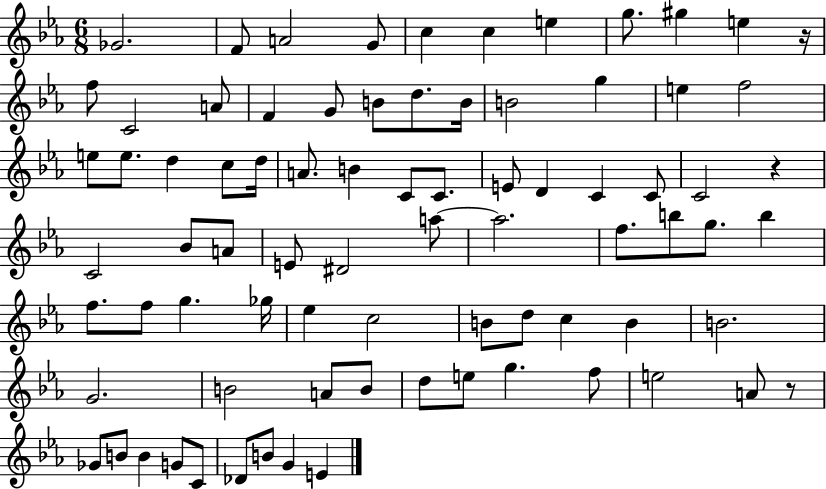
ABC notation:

X:1
T:
M:6/8
L:1/8
K:Eb
_G6 | F =A4 G | c2 c2 =e2 | g3/2 ^g2 =e2 z/2 |
f C4 =A | F2 G =B d3/2 =B/2 | =B4 g2 | =e2 f4 |
=e =e3/2 d2 c d/2 | =A3/2 =B2 C C3/2 | =E D2 C2 C | C4 z2 |
C4 B =A | =E ^D4 =a- | =a6 | f3/2 =b g3/2 =b2 |
f3/2 f g3 _g/2 | e2 c4 | =B d c2 =B2 | =B6 |
G6 | =B4 =A =B | d =e g3 f | =e4 =A z |
_G =B =B2 =G C | _D =B G2 =E2 |]